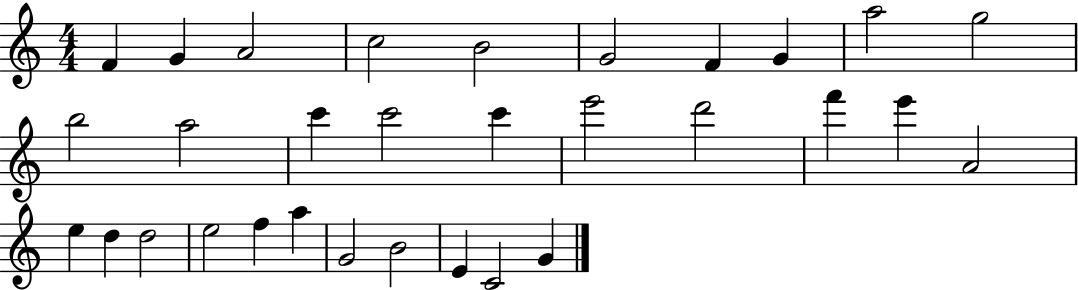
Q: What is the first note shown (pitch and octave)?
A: F4